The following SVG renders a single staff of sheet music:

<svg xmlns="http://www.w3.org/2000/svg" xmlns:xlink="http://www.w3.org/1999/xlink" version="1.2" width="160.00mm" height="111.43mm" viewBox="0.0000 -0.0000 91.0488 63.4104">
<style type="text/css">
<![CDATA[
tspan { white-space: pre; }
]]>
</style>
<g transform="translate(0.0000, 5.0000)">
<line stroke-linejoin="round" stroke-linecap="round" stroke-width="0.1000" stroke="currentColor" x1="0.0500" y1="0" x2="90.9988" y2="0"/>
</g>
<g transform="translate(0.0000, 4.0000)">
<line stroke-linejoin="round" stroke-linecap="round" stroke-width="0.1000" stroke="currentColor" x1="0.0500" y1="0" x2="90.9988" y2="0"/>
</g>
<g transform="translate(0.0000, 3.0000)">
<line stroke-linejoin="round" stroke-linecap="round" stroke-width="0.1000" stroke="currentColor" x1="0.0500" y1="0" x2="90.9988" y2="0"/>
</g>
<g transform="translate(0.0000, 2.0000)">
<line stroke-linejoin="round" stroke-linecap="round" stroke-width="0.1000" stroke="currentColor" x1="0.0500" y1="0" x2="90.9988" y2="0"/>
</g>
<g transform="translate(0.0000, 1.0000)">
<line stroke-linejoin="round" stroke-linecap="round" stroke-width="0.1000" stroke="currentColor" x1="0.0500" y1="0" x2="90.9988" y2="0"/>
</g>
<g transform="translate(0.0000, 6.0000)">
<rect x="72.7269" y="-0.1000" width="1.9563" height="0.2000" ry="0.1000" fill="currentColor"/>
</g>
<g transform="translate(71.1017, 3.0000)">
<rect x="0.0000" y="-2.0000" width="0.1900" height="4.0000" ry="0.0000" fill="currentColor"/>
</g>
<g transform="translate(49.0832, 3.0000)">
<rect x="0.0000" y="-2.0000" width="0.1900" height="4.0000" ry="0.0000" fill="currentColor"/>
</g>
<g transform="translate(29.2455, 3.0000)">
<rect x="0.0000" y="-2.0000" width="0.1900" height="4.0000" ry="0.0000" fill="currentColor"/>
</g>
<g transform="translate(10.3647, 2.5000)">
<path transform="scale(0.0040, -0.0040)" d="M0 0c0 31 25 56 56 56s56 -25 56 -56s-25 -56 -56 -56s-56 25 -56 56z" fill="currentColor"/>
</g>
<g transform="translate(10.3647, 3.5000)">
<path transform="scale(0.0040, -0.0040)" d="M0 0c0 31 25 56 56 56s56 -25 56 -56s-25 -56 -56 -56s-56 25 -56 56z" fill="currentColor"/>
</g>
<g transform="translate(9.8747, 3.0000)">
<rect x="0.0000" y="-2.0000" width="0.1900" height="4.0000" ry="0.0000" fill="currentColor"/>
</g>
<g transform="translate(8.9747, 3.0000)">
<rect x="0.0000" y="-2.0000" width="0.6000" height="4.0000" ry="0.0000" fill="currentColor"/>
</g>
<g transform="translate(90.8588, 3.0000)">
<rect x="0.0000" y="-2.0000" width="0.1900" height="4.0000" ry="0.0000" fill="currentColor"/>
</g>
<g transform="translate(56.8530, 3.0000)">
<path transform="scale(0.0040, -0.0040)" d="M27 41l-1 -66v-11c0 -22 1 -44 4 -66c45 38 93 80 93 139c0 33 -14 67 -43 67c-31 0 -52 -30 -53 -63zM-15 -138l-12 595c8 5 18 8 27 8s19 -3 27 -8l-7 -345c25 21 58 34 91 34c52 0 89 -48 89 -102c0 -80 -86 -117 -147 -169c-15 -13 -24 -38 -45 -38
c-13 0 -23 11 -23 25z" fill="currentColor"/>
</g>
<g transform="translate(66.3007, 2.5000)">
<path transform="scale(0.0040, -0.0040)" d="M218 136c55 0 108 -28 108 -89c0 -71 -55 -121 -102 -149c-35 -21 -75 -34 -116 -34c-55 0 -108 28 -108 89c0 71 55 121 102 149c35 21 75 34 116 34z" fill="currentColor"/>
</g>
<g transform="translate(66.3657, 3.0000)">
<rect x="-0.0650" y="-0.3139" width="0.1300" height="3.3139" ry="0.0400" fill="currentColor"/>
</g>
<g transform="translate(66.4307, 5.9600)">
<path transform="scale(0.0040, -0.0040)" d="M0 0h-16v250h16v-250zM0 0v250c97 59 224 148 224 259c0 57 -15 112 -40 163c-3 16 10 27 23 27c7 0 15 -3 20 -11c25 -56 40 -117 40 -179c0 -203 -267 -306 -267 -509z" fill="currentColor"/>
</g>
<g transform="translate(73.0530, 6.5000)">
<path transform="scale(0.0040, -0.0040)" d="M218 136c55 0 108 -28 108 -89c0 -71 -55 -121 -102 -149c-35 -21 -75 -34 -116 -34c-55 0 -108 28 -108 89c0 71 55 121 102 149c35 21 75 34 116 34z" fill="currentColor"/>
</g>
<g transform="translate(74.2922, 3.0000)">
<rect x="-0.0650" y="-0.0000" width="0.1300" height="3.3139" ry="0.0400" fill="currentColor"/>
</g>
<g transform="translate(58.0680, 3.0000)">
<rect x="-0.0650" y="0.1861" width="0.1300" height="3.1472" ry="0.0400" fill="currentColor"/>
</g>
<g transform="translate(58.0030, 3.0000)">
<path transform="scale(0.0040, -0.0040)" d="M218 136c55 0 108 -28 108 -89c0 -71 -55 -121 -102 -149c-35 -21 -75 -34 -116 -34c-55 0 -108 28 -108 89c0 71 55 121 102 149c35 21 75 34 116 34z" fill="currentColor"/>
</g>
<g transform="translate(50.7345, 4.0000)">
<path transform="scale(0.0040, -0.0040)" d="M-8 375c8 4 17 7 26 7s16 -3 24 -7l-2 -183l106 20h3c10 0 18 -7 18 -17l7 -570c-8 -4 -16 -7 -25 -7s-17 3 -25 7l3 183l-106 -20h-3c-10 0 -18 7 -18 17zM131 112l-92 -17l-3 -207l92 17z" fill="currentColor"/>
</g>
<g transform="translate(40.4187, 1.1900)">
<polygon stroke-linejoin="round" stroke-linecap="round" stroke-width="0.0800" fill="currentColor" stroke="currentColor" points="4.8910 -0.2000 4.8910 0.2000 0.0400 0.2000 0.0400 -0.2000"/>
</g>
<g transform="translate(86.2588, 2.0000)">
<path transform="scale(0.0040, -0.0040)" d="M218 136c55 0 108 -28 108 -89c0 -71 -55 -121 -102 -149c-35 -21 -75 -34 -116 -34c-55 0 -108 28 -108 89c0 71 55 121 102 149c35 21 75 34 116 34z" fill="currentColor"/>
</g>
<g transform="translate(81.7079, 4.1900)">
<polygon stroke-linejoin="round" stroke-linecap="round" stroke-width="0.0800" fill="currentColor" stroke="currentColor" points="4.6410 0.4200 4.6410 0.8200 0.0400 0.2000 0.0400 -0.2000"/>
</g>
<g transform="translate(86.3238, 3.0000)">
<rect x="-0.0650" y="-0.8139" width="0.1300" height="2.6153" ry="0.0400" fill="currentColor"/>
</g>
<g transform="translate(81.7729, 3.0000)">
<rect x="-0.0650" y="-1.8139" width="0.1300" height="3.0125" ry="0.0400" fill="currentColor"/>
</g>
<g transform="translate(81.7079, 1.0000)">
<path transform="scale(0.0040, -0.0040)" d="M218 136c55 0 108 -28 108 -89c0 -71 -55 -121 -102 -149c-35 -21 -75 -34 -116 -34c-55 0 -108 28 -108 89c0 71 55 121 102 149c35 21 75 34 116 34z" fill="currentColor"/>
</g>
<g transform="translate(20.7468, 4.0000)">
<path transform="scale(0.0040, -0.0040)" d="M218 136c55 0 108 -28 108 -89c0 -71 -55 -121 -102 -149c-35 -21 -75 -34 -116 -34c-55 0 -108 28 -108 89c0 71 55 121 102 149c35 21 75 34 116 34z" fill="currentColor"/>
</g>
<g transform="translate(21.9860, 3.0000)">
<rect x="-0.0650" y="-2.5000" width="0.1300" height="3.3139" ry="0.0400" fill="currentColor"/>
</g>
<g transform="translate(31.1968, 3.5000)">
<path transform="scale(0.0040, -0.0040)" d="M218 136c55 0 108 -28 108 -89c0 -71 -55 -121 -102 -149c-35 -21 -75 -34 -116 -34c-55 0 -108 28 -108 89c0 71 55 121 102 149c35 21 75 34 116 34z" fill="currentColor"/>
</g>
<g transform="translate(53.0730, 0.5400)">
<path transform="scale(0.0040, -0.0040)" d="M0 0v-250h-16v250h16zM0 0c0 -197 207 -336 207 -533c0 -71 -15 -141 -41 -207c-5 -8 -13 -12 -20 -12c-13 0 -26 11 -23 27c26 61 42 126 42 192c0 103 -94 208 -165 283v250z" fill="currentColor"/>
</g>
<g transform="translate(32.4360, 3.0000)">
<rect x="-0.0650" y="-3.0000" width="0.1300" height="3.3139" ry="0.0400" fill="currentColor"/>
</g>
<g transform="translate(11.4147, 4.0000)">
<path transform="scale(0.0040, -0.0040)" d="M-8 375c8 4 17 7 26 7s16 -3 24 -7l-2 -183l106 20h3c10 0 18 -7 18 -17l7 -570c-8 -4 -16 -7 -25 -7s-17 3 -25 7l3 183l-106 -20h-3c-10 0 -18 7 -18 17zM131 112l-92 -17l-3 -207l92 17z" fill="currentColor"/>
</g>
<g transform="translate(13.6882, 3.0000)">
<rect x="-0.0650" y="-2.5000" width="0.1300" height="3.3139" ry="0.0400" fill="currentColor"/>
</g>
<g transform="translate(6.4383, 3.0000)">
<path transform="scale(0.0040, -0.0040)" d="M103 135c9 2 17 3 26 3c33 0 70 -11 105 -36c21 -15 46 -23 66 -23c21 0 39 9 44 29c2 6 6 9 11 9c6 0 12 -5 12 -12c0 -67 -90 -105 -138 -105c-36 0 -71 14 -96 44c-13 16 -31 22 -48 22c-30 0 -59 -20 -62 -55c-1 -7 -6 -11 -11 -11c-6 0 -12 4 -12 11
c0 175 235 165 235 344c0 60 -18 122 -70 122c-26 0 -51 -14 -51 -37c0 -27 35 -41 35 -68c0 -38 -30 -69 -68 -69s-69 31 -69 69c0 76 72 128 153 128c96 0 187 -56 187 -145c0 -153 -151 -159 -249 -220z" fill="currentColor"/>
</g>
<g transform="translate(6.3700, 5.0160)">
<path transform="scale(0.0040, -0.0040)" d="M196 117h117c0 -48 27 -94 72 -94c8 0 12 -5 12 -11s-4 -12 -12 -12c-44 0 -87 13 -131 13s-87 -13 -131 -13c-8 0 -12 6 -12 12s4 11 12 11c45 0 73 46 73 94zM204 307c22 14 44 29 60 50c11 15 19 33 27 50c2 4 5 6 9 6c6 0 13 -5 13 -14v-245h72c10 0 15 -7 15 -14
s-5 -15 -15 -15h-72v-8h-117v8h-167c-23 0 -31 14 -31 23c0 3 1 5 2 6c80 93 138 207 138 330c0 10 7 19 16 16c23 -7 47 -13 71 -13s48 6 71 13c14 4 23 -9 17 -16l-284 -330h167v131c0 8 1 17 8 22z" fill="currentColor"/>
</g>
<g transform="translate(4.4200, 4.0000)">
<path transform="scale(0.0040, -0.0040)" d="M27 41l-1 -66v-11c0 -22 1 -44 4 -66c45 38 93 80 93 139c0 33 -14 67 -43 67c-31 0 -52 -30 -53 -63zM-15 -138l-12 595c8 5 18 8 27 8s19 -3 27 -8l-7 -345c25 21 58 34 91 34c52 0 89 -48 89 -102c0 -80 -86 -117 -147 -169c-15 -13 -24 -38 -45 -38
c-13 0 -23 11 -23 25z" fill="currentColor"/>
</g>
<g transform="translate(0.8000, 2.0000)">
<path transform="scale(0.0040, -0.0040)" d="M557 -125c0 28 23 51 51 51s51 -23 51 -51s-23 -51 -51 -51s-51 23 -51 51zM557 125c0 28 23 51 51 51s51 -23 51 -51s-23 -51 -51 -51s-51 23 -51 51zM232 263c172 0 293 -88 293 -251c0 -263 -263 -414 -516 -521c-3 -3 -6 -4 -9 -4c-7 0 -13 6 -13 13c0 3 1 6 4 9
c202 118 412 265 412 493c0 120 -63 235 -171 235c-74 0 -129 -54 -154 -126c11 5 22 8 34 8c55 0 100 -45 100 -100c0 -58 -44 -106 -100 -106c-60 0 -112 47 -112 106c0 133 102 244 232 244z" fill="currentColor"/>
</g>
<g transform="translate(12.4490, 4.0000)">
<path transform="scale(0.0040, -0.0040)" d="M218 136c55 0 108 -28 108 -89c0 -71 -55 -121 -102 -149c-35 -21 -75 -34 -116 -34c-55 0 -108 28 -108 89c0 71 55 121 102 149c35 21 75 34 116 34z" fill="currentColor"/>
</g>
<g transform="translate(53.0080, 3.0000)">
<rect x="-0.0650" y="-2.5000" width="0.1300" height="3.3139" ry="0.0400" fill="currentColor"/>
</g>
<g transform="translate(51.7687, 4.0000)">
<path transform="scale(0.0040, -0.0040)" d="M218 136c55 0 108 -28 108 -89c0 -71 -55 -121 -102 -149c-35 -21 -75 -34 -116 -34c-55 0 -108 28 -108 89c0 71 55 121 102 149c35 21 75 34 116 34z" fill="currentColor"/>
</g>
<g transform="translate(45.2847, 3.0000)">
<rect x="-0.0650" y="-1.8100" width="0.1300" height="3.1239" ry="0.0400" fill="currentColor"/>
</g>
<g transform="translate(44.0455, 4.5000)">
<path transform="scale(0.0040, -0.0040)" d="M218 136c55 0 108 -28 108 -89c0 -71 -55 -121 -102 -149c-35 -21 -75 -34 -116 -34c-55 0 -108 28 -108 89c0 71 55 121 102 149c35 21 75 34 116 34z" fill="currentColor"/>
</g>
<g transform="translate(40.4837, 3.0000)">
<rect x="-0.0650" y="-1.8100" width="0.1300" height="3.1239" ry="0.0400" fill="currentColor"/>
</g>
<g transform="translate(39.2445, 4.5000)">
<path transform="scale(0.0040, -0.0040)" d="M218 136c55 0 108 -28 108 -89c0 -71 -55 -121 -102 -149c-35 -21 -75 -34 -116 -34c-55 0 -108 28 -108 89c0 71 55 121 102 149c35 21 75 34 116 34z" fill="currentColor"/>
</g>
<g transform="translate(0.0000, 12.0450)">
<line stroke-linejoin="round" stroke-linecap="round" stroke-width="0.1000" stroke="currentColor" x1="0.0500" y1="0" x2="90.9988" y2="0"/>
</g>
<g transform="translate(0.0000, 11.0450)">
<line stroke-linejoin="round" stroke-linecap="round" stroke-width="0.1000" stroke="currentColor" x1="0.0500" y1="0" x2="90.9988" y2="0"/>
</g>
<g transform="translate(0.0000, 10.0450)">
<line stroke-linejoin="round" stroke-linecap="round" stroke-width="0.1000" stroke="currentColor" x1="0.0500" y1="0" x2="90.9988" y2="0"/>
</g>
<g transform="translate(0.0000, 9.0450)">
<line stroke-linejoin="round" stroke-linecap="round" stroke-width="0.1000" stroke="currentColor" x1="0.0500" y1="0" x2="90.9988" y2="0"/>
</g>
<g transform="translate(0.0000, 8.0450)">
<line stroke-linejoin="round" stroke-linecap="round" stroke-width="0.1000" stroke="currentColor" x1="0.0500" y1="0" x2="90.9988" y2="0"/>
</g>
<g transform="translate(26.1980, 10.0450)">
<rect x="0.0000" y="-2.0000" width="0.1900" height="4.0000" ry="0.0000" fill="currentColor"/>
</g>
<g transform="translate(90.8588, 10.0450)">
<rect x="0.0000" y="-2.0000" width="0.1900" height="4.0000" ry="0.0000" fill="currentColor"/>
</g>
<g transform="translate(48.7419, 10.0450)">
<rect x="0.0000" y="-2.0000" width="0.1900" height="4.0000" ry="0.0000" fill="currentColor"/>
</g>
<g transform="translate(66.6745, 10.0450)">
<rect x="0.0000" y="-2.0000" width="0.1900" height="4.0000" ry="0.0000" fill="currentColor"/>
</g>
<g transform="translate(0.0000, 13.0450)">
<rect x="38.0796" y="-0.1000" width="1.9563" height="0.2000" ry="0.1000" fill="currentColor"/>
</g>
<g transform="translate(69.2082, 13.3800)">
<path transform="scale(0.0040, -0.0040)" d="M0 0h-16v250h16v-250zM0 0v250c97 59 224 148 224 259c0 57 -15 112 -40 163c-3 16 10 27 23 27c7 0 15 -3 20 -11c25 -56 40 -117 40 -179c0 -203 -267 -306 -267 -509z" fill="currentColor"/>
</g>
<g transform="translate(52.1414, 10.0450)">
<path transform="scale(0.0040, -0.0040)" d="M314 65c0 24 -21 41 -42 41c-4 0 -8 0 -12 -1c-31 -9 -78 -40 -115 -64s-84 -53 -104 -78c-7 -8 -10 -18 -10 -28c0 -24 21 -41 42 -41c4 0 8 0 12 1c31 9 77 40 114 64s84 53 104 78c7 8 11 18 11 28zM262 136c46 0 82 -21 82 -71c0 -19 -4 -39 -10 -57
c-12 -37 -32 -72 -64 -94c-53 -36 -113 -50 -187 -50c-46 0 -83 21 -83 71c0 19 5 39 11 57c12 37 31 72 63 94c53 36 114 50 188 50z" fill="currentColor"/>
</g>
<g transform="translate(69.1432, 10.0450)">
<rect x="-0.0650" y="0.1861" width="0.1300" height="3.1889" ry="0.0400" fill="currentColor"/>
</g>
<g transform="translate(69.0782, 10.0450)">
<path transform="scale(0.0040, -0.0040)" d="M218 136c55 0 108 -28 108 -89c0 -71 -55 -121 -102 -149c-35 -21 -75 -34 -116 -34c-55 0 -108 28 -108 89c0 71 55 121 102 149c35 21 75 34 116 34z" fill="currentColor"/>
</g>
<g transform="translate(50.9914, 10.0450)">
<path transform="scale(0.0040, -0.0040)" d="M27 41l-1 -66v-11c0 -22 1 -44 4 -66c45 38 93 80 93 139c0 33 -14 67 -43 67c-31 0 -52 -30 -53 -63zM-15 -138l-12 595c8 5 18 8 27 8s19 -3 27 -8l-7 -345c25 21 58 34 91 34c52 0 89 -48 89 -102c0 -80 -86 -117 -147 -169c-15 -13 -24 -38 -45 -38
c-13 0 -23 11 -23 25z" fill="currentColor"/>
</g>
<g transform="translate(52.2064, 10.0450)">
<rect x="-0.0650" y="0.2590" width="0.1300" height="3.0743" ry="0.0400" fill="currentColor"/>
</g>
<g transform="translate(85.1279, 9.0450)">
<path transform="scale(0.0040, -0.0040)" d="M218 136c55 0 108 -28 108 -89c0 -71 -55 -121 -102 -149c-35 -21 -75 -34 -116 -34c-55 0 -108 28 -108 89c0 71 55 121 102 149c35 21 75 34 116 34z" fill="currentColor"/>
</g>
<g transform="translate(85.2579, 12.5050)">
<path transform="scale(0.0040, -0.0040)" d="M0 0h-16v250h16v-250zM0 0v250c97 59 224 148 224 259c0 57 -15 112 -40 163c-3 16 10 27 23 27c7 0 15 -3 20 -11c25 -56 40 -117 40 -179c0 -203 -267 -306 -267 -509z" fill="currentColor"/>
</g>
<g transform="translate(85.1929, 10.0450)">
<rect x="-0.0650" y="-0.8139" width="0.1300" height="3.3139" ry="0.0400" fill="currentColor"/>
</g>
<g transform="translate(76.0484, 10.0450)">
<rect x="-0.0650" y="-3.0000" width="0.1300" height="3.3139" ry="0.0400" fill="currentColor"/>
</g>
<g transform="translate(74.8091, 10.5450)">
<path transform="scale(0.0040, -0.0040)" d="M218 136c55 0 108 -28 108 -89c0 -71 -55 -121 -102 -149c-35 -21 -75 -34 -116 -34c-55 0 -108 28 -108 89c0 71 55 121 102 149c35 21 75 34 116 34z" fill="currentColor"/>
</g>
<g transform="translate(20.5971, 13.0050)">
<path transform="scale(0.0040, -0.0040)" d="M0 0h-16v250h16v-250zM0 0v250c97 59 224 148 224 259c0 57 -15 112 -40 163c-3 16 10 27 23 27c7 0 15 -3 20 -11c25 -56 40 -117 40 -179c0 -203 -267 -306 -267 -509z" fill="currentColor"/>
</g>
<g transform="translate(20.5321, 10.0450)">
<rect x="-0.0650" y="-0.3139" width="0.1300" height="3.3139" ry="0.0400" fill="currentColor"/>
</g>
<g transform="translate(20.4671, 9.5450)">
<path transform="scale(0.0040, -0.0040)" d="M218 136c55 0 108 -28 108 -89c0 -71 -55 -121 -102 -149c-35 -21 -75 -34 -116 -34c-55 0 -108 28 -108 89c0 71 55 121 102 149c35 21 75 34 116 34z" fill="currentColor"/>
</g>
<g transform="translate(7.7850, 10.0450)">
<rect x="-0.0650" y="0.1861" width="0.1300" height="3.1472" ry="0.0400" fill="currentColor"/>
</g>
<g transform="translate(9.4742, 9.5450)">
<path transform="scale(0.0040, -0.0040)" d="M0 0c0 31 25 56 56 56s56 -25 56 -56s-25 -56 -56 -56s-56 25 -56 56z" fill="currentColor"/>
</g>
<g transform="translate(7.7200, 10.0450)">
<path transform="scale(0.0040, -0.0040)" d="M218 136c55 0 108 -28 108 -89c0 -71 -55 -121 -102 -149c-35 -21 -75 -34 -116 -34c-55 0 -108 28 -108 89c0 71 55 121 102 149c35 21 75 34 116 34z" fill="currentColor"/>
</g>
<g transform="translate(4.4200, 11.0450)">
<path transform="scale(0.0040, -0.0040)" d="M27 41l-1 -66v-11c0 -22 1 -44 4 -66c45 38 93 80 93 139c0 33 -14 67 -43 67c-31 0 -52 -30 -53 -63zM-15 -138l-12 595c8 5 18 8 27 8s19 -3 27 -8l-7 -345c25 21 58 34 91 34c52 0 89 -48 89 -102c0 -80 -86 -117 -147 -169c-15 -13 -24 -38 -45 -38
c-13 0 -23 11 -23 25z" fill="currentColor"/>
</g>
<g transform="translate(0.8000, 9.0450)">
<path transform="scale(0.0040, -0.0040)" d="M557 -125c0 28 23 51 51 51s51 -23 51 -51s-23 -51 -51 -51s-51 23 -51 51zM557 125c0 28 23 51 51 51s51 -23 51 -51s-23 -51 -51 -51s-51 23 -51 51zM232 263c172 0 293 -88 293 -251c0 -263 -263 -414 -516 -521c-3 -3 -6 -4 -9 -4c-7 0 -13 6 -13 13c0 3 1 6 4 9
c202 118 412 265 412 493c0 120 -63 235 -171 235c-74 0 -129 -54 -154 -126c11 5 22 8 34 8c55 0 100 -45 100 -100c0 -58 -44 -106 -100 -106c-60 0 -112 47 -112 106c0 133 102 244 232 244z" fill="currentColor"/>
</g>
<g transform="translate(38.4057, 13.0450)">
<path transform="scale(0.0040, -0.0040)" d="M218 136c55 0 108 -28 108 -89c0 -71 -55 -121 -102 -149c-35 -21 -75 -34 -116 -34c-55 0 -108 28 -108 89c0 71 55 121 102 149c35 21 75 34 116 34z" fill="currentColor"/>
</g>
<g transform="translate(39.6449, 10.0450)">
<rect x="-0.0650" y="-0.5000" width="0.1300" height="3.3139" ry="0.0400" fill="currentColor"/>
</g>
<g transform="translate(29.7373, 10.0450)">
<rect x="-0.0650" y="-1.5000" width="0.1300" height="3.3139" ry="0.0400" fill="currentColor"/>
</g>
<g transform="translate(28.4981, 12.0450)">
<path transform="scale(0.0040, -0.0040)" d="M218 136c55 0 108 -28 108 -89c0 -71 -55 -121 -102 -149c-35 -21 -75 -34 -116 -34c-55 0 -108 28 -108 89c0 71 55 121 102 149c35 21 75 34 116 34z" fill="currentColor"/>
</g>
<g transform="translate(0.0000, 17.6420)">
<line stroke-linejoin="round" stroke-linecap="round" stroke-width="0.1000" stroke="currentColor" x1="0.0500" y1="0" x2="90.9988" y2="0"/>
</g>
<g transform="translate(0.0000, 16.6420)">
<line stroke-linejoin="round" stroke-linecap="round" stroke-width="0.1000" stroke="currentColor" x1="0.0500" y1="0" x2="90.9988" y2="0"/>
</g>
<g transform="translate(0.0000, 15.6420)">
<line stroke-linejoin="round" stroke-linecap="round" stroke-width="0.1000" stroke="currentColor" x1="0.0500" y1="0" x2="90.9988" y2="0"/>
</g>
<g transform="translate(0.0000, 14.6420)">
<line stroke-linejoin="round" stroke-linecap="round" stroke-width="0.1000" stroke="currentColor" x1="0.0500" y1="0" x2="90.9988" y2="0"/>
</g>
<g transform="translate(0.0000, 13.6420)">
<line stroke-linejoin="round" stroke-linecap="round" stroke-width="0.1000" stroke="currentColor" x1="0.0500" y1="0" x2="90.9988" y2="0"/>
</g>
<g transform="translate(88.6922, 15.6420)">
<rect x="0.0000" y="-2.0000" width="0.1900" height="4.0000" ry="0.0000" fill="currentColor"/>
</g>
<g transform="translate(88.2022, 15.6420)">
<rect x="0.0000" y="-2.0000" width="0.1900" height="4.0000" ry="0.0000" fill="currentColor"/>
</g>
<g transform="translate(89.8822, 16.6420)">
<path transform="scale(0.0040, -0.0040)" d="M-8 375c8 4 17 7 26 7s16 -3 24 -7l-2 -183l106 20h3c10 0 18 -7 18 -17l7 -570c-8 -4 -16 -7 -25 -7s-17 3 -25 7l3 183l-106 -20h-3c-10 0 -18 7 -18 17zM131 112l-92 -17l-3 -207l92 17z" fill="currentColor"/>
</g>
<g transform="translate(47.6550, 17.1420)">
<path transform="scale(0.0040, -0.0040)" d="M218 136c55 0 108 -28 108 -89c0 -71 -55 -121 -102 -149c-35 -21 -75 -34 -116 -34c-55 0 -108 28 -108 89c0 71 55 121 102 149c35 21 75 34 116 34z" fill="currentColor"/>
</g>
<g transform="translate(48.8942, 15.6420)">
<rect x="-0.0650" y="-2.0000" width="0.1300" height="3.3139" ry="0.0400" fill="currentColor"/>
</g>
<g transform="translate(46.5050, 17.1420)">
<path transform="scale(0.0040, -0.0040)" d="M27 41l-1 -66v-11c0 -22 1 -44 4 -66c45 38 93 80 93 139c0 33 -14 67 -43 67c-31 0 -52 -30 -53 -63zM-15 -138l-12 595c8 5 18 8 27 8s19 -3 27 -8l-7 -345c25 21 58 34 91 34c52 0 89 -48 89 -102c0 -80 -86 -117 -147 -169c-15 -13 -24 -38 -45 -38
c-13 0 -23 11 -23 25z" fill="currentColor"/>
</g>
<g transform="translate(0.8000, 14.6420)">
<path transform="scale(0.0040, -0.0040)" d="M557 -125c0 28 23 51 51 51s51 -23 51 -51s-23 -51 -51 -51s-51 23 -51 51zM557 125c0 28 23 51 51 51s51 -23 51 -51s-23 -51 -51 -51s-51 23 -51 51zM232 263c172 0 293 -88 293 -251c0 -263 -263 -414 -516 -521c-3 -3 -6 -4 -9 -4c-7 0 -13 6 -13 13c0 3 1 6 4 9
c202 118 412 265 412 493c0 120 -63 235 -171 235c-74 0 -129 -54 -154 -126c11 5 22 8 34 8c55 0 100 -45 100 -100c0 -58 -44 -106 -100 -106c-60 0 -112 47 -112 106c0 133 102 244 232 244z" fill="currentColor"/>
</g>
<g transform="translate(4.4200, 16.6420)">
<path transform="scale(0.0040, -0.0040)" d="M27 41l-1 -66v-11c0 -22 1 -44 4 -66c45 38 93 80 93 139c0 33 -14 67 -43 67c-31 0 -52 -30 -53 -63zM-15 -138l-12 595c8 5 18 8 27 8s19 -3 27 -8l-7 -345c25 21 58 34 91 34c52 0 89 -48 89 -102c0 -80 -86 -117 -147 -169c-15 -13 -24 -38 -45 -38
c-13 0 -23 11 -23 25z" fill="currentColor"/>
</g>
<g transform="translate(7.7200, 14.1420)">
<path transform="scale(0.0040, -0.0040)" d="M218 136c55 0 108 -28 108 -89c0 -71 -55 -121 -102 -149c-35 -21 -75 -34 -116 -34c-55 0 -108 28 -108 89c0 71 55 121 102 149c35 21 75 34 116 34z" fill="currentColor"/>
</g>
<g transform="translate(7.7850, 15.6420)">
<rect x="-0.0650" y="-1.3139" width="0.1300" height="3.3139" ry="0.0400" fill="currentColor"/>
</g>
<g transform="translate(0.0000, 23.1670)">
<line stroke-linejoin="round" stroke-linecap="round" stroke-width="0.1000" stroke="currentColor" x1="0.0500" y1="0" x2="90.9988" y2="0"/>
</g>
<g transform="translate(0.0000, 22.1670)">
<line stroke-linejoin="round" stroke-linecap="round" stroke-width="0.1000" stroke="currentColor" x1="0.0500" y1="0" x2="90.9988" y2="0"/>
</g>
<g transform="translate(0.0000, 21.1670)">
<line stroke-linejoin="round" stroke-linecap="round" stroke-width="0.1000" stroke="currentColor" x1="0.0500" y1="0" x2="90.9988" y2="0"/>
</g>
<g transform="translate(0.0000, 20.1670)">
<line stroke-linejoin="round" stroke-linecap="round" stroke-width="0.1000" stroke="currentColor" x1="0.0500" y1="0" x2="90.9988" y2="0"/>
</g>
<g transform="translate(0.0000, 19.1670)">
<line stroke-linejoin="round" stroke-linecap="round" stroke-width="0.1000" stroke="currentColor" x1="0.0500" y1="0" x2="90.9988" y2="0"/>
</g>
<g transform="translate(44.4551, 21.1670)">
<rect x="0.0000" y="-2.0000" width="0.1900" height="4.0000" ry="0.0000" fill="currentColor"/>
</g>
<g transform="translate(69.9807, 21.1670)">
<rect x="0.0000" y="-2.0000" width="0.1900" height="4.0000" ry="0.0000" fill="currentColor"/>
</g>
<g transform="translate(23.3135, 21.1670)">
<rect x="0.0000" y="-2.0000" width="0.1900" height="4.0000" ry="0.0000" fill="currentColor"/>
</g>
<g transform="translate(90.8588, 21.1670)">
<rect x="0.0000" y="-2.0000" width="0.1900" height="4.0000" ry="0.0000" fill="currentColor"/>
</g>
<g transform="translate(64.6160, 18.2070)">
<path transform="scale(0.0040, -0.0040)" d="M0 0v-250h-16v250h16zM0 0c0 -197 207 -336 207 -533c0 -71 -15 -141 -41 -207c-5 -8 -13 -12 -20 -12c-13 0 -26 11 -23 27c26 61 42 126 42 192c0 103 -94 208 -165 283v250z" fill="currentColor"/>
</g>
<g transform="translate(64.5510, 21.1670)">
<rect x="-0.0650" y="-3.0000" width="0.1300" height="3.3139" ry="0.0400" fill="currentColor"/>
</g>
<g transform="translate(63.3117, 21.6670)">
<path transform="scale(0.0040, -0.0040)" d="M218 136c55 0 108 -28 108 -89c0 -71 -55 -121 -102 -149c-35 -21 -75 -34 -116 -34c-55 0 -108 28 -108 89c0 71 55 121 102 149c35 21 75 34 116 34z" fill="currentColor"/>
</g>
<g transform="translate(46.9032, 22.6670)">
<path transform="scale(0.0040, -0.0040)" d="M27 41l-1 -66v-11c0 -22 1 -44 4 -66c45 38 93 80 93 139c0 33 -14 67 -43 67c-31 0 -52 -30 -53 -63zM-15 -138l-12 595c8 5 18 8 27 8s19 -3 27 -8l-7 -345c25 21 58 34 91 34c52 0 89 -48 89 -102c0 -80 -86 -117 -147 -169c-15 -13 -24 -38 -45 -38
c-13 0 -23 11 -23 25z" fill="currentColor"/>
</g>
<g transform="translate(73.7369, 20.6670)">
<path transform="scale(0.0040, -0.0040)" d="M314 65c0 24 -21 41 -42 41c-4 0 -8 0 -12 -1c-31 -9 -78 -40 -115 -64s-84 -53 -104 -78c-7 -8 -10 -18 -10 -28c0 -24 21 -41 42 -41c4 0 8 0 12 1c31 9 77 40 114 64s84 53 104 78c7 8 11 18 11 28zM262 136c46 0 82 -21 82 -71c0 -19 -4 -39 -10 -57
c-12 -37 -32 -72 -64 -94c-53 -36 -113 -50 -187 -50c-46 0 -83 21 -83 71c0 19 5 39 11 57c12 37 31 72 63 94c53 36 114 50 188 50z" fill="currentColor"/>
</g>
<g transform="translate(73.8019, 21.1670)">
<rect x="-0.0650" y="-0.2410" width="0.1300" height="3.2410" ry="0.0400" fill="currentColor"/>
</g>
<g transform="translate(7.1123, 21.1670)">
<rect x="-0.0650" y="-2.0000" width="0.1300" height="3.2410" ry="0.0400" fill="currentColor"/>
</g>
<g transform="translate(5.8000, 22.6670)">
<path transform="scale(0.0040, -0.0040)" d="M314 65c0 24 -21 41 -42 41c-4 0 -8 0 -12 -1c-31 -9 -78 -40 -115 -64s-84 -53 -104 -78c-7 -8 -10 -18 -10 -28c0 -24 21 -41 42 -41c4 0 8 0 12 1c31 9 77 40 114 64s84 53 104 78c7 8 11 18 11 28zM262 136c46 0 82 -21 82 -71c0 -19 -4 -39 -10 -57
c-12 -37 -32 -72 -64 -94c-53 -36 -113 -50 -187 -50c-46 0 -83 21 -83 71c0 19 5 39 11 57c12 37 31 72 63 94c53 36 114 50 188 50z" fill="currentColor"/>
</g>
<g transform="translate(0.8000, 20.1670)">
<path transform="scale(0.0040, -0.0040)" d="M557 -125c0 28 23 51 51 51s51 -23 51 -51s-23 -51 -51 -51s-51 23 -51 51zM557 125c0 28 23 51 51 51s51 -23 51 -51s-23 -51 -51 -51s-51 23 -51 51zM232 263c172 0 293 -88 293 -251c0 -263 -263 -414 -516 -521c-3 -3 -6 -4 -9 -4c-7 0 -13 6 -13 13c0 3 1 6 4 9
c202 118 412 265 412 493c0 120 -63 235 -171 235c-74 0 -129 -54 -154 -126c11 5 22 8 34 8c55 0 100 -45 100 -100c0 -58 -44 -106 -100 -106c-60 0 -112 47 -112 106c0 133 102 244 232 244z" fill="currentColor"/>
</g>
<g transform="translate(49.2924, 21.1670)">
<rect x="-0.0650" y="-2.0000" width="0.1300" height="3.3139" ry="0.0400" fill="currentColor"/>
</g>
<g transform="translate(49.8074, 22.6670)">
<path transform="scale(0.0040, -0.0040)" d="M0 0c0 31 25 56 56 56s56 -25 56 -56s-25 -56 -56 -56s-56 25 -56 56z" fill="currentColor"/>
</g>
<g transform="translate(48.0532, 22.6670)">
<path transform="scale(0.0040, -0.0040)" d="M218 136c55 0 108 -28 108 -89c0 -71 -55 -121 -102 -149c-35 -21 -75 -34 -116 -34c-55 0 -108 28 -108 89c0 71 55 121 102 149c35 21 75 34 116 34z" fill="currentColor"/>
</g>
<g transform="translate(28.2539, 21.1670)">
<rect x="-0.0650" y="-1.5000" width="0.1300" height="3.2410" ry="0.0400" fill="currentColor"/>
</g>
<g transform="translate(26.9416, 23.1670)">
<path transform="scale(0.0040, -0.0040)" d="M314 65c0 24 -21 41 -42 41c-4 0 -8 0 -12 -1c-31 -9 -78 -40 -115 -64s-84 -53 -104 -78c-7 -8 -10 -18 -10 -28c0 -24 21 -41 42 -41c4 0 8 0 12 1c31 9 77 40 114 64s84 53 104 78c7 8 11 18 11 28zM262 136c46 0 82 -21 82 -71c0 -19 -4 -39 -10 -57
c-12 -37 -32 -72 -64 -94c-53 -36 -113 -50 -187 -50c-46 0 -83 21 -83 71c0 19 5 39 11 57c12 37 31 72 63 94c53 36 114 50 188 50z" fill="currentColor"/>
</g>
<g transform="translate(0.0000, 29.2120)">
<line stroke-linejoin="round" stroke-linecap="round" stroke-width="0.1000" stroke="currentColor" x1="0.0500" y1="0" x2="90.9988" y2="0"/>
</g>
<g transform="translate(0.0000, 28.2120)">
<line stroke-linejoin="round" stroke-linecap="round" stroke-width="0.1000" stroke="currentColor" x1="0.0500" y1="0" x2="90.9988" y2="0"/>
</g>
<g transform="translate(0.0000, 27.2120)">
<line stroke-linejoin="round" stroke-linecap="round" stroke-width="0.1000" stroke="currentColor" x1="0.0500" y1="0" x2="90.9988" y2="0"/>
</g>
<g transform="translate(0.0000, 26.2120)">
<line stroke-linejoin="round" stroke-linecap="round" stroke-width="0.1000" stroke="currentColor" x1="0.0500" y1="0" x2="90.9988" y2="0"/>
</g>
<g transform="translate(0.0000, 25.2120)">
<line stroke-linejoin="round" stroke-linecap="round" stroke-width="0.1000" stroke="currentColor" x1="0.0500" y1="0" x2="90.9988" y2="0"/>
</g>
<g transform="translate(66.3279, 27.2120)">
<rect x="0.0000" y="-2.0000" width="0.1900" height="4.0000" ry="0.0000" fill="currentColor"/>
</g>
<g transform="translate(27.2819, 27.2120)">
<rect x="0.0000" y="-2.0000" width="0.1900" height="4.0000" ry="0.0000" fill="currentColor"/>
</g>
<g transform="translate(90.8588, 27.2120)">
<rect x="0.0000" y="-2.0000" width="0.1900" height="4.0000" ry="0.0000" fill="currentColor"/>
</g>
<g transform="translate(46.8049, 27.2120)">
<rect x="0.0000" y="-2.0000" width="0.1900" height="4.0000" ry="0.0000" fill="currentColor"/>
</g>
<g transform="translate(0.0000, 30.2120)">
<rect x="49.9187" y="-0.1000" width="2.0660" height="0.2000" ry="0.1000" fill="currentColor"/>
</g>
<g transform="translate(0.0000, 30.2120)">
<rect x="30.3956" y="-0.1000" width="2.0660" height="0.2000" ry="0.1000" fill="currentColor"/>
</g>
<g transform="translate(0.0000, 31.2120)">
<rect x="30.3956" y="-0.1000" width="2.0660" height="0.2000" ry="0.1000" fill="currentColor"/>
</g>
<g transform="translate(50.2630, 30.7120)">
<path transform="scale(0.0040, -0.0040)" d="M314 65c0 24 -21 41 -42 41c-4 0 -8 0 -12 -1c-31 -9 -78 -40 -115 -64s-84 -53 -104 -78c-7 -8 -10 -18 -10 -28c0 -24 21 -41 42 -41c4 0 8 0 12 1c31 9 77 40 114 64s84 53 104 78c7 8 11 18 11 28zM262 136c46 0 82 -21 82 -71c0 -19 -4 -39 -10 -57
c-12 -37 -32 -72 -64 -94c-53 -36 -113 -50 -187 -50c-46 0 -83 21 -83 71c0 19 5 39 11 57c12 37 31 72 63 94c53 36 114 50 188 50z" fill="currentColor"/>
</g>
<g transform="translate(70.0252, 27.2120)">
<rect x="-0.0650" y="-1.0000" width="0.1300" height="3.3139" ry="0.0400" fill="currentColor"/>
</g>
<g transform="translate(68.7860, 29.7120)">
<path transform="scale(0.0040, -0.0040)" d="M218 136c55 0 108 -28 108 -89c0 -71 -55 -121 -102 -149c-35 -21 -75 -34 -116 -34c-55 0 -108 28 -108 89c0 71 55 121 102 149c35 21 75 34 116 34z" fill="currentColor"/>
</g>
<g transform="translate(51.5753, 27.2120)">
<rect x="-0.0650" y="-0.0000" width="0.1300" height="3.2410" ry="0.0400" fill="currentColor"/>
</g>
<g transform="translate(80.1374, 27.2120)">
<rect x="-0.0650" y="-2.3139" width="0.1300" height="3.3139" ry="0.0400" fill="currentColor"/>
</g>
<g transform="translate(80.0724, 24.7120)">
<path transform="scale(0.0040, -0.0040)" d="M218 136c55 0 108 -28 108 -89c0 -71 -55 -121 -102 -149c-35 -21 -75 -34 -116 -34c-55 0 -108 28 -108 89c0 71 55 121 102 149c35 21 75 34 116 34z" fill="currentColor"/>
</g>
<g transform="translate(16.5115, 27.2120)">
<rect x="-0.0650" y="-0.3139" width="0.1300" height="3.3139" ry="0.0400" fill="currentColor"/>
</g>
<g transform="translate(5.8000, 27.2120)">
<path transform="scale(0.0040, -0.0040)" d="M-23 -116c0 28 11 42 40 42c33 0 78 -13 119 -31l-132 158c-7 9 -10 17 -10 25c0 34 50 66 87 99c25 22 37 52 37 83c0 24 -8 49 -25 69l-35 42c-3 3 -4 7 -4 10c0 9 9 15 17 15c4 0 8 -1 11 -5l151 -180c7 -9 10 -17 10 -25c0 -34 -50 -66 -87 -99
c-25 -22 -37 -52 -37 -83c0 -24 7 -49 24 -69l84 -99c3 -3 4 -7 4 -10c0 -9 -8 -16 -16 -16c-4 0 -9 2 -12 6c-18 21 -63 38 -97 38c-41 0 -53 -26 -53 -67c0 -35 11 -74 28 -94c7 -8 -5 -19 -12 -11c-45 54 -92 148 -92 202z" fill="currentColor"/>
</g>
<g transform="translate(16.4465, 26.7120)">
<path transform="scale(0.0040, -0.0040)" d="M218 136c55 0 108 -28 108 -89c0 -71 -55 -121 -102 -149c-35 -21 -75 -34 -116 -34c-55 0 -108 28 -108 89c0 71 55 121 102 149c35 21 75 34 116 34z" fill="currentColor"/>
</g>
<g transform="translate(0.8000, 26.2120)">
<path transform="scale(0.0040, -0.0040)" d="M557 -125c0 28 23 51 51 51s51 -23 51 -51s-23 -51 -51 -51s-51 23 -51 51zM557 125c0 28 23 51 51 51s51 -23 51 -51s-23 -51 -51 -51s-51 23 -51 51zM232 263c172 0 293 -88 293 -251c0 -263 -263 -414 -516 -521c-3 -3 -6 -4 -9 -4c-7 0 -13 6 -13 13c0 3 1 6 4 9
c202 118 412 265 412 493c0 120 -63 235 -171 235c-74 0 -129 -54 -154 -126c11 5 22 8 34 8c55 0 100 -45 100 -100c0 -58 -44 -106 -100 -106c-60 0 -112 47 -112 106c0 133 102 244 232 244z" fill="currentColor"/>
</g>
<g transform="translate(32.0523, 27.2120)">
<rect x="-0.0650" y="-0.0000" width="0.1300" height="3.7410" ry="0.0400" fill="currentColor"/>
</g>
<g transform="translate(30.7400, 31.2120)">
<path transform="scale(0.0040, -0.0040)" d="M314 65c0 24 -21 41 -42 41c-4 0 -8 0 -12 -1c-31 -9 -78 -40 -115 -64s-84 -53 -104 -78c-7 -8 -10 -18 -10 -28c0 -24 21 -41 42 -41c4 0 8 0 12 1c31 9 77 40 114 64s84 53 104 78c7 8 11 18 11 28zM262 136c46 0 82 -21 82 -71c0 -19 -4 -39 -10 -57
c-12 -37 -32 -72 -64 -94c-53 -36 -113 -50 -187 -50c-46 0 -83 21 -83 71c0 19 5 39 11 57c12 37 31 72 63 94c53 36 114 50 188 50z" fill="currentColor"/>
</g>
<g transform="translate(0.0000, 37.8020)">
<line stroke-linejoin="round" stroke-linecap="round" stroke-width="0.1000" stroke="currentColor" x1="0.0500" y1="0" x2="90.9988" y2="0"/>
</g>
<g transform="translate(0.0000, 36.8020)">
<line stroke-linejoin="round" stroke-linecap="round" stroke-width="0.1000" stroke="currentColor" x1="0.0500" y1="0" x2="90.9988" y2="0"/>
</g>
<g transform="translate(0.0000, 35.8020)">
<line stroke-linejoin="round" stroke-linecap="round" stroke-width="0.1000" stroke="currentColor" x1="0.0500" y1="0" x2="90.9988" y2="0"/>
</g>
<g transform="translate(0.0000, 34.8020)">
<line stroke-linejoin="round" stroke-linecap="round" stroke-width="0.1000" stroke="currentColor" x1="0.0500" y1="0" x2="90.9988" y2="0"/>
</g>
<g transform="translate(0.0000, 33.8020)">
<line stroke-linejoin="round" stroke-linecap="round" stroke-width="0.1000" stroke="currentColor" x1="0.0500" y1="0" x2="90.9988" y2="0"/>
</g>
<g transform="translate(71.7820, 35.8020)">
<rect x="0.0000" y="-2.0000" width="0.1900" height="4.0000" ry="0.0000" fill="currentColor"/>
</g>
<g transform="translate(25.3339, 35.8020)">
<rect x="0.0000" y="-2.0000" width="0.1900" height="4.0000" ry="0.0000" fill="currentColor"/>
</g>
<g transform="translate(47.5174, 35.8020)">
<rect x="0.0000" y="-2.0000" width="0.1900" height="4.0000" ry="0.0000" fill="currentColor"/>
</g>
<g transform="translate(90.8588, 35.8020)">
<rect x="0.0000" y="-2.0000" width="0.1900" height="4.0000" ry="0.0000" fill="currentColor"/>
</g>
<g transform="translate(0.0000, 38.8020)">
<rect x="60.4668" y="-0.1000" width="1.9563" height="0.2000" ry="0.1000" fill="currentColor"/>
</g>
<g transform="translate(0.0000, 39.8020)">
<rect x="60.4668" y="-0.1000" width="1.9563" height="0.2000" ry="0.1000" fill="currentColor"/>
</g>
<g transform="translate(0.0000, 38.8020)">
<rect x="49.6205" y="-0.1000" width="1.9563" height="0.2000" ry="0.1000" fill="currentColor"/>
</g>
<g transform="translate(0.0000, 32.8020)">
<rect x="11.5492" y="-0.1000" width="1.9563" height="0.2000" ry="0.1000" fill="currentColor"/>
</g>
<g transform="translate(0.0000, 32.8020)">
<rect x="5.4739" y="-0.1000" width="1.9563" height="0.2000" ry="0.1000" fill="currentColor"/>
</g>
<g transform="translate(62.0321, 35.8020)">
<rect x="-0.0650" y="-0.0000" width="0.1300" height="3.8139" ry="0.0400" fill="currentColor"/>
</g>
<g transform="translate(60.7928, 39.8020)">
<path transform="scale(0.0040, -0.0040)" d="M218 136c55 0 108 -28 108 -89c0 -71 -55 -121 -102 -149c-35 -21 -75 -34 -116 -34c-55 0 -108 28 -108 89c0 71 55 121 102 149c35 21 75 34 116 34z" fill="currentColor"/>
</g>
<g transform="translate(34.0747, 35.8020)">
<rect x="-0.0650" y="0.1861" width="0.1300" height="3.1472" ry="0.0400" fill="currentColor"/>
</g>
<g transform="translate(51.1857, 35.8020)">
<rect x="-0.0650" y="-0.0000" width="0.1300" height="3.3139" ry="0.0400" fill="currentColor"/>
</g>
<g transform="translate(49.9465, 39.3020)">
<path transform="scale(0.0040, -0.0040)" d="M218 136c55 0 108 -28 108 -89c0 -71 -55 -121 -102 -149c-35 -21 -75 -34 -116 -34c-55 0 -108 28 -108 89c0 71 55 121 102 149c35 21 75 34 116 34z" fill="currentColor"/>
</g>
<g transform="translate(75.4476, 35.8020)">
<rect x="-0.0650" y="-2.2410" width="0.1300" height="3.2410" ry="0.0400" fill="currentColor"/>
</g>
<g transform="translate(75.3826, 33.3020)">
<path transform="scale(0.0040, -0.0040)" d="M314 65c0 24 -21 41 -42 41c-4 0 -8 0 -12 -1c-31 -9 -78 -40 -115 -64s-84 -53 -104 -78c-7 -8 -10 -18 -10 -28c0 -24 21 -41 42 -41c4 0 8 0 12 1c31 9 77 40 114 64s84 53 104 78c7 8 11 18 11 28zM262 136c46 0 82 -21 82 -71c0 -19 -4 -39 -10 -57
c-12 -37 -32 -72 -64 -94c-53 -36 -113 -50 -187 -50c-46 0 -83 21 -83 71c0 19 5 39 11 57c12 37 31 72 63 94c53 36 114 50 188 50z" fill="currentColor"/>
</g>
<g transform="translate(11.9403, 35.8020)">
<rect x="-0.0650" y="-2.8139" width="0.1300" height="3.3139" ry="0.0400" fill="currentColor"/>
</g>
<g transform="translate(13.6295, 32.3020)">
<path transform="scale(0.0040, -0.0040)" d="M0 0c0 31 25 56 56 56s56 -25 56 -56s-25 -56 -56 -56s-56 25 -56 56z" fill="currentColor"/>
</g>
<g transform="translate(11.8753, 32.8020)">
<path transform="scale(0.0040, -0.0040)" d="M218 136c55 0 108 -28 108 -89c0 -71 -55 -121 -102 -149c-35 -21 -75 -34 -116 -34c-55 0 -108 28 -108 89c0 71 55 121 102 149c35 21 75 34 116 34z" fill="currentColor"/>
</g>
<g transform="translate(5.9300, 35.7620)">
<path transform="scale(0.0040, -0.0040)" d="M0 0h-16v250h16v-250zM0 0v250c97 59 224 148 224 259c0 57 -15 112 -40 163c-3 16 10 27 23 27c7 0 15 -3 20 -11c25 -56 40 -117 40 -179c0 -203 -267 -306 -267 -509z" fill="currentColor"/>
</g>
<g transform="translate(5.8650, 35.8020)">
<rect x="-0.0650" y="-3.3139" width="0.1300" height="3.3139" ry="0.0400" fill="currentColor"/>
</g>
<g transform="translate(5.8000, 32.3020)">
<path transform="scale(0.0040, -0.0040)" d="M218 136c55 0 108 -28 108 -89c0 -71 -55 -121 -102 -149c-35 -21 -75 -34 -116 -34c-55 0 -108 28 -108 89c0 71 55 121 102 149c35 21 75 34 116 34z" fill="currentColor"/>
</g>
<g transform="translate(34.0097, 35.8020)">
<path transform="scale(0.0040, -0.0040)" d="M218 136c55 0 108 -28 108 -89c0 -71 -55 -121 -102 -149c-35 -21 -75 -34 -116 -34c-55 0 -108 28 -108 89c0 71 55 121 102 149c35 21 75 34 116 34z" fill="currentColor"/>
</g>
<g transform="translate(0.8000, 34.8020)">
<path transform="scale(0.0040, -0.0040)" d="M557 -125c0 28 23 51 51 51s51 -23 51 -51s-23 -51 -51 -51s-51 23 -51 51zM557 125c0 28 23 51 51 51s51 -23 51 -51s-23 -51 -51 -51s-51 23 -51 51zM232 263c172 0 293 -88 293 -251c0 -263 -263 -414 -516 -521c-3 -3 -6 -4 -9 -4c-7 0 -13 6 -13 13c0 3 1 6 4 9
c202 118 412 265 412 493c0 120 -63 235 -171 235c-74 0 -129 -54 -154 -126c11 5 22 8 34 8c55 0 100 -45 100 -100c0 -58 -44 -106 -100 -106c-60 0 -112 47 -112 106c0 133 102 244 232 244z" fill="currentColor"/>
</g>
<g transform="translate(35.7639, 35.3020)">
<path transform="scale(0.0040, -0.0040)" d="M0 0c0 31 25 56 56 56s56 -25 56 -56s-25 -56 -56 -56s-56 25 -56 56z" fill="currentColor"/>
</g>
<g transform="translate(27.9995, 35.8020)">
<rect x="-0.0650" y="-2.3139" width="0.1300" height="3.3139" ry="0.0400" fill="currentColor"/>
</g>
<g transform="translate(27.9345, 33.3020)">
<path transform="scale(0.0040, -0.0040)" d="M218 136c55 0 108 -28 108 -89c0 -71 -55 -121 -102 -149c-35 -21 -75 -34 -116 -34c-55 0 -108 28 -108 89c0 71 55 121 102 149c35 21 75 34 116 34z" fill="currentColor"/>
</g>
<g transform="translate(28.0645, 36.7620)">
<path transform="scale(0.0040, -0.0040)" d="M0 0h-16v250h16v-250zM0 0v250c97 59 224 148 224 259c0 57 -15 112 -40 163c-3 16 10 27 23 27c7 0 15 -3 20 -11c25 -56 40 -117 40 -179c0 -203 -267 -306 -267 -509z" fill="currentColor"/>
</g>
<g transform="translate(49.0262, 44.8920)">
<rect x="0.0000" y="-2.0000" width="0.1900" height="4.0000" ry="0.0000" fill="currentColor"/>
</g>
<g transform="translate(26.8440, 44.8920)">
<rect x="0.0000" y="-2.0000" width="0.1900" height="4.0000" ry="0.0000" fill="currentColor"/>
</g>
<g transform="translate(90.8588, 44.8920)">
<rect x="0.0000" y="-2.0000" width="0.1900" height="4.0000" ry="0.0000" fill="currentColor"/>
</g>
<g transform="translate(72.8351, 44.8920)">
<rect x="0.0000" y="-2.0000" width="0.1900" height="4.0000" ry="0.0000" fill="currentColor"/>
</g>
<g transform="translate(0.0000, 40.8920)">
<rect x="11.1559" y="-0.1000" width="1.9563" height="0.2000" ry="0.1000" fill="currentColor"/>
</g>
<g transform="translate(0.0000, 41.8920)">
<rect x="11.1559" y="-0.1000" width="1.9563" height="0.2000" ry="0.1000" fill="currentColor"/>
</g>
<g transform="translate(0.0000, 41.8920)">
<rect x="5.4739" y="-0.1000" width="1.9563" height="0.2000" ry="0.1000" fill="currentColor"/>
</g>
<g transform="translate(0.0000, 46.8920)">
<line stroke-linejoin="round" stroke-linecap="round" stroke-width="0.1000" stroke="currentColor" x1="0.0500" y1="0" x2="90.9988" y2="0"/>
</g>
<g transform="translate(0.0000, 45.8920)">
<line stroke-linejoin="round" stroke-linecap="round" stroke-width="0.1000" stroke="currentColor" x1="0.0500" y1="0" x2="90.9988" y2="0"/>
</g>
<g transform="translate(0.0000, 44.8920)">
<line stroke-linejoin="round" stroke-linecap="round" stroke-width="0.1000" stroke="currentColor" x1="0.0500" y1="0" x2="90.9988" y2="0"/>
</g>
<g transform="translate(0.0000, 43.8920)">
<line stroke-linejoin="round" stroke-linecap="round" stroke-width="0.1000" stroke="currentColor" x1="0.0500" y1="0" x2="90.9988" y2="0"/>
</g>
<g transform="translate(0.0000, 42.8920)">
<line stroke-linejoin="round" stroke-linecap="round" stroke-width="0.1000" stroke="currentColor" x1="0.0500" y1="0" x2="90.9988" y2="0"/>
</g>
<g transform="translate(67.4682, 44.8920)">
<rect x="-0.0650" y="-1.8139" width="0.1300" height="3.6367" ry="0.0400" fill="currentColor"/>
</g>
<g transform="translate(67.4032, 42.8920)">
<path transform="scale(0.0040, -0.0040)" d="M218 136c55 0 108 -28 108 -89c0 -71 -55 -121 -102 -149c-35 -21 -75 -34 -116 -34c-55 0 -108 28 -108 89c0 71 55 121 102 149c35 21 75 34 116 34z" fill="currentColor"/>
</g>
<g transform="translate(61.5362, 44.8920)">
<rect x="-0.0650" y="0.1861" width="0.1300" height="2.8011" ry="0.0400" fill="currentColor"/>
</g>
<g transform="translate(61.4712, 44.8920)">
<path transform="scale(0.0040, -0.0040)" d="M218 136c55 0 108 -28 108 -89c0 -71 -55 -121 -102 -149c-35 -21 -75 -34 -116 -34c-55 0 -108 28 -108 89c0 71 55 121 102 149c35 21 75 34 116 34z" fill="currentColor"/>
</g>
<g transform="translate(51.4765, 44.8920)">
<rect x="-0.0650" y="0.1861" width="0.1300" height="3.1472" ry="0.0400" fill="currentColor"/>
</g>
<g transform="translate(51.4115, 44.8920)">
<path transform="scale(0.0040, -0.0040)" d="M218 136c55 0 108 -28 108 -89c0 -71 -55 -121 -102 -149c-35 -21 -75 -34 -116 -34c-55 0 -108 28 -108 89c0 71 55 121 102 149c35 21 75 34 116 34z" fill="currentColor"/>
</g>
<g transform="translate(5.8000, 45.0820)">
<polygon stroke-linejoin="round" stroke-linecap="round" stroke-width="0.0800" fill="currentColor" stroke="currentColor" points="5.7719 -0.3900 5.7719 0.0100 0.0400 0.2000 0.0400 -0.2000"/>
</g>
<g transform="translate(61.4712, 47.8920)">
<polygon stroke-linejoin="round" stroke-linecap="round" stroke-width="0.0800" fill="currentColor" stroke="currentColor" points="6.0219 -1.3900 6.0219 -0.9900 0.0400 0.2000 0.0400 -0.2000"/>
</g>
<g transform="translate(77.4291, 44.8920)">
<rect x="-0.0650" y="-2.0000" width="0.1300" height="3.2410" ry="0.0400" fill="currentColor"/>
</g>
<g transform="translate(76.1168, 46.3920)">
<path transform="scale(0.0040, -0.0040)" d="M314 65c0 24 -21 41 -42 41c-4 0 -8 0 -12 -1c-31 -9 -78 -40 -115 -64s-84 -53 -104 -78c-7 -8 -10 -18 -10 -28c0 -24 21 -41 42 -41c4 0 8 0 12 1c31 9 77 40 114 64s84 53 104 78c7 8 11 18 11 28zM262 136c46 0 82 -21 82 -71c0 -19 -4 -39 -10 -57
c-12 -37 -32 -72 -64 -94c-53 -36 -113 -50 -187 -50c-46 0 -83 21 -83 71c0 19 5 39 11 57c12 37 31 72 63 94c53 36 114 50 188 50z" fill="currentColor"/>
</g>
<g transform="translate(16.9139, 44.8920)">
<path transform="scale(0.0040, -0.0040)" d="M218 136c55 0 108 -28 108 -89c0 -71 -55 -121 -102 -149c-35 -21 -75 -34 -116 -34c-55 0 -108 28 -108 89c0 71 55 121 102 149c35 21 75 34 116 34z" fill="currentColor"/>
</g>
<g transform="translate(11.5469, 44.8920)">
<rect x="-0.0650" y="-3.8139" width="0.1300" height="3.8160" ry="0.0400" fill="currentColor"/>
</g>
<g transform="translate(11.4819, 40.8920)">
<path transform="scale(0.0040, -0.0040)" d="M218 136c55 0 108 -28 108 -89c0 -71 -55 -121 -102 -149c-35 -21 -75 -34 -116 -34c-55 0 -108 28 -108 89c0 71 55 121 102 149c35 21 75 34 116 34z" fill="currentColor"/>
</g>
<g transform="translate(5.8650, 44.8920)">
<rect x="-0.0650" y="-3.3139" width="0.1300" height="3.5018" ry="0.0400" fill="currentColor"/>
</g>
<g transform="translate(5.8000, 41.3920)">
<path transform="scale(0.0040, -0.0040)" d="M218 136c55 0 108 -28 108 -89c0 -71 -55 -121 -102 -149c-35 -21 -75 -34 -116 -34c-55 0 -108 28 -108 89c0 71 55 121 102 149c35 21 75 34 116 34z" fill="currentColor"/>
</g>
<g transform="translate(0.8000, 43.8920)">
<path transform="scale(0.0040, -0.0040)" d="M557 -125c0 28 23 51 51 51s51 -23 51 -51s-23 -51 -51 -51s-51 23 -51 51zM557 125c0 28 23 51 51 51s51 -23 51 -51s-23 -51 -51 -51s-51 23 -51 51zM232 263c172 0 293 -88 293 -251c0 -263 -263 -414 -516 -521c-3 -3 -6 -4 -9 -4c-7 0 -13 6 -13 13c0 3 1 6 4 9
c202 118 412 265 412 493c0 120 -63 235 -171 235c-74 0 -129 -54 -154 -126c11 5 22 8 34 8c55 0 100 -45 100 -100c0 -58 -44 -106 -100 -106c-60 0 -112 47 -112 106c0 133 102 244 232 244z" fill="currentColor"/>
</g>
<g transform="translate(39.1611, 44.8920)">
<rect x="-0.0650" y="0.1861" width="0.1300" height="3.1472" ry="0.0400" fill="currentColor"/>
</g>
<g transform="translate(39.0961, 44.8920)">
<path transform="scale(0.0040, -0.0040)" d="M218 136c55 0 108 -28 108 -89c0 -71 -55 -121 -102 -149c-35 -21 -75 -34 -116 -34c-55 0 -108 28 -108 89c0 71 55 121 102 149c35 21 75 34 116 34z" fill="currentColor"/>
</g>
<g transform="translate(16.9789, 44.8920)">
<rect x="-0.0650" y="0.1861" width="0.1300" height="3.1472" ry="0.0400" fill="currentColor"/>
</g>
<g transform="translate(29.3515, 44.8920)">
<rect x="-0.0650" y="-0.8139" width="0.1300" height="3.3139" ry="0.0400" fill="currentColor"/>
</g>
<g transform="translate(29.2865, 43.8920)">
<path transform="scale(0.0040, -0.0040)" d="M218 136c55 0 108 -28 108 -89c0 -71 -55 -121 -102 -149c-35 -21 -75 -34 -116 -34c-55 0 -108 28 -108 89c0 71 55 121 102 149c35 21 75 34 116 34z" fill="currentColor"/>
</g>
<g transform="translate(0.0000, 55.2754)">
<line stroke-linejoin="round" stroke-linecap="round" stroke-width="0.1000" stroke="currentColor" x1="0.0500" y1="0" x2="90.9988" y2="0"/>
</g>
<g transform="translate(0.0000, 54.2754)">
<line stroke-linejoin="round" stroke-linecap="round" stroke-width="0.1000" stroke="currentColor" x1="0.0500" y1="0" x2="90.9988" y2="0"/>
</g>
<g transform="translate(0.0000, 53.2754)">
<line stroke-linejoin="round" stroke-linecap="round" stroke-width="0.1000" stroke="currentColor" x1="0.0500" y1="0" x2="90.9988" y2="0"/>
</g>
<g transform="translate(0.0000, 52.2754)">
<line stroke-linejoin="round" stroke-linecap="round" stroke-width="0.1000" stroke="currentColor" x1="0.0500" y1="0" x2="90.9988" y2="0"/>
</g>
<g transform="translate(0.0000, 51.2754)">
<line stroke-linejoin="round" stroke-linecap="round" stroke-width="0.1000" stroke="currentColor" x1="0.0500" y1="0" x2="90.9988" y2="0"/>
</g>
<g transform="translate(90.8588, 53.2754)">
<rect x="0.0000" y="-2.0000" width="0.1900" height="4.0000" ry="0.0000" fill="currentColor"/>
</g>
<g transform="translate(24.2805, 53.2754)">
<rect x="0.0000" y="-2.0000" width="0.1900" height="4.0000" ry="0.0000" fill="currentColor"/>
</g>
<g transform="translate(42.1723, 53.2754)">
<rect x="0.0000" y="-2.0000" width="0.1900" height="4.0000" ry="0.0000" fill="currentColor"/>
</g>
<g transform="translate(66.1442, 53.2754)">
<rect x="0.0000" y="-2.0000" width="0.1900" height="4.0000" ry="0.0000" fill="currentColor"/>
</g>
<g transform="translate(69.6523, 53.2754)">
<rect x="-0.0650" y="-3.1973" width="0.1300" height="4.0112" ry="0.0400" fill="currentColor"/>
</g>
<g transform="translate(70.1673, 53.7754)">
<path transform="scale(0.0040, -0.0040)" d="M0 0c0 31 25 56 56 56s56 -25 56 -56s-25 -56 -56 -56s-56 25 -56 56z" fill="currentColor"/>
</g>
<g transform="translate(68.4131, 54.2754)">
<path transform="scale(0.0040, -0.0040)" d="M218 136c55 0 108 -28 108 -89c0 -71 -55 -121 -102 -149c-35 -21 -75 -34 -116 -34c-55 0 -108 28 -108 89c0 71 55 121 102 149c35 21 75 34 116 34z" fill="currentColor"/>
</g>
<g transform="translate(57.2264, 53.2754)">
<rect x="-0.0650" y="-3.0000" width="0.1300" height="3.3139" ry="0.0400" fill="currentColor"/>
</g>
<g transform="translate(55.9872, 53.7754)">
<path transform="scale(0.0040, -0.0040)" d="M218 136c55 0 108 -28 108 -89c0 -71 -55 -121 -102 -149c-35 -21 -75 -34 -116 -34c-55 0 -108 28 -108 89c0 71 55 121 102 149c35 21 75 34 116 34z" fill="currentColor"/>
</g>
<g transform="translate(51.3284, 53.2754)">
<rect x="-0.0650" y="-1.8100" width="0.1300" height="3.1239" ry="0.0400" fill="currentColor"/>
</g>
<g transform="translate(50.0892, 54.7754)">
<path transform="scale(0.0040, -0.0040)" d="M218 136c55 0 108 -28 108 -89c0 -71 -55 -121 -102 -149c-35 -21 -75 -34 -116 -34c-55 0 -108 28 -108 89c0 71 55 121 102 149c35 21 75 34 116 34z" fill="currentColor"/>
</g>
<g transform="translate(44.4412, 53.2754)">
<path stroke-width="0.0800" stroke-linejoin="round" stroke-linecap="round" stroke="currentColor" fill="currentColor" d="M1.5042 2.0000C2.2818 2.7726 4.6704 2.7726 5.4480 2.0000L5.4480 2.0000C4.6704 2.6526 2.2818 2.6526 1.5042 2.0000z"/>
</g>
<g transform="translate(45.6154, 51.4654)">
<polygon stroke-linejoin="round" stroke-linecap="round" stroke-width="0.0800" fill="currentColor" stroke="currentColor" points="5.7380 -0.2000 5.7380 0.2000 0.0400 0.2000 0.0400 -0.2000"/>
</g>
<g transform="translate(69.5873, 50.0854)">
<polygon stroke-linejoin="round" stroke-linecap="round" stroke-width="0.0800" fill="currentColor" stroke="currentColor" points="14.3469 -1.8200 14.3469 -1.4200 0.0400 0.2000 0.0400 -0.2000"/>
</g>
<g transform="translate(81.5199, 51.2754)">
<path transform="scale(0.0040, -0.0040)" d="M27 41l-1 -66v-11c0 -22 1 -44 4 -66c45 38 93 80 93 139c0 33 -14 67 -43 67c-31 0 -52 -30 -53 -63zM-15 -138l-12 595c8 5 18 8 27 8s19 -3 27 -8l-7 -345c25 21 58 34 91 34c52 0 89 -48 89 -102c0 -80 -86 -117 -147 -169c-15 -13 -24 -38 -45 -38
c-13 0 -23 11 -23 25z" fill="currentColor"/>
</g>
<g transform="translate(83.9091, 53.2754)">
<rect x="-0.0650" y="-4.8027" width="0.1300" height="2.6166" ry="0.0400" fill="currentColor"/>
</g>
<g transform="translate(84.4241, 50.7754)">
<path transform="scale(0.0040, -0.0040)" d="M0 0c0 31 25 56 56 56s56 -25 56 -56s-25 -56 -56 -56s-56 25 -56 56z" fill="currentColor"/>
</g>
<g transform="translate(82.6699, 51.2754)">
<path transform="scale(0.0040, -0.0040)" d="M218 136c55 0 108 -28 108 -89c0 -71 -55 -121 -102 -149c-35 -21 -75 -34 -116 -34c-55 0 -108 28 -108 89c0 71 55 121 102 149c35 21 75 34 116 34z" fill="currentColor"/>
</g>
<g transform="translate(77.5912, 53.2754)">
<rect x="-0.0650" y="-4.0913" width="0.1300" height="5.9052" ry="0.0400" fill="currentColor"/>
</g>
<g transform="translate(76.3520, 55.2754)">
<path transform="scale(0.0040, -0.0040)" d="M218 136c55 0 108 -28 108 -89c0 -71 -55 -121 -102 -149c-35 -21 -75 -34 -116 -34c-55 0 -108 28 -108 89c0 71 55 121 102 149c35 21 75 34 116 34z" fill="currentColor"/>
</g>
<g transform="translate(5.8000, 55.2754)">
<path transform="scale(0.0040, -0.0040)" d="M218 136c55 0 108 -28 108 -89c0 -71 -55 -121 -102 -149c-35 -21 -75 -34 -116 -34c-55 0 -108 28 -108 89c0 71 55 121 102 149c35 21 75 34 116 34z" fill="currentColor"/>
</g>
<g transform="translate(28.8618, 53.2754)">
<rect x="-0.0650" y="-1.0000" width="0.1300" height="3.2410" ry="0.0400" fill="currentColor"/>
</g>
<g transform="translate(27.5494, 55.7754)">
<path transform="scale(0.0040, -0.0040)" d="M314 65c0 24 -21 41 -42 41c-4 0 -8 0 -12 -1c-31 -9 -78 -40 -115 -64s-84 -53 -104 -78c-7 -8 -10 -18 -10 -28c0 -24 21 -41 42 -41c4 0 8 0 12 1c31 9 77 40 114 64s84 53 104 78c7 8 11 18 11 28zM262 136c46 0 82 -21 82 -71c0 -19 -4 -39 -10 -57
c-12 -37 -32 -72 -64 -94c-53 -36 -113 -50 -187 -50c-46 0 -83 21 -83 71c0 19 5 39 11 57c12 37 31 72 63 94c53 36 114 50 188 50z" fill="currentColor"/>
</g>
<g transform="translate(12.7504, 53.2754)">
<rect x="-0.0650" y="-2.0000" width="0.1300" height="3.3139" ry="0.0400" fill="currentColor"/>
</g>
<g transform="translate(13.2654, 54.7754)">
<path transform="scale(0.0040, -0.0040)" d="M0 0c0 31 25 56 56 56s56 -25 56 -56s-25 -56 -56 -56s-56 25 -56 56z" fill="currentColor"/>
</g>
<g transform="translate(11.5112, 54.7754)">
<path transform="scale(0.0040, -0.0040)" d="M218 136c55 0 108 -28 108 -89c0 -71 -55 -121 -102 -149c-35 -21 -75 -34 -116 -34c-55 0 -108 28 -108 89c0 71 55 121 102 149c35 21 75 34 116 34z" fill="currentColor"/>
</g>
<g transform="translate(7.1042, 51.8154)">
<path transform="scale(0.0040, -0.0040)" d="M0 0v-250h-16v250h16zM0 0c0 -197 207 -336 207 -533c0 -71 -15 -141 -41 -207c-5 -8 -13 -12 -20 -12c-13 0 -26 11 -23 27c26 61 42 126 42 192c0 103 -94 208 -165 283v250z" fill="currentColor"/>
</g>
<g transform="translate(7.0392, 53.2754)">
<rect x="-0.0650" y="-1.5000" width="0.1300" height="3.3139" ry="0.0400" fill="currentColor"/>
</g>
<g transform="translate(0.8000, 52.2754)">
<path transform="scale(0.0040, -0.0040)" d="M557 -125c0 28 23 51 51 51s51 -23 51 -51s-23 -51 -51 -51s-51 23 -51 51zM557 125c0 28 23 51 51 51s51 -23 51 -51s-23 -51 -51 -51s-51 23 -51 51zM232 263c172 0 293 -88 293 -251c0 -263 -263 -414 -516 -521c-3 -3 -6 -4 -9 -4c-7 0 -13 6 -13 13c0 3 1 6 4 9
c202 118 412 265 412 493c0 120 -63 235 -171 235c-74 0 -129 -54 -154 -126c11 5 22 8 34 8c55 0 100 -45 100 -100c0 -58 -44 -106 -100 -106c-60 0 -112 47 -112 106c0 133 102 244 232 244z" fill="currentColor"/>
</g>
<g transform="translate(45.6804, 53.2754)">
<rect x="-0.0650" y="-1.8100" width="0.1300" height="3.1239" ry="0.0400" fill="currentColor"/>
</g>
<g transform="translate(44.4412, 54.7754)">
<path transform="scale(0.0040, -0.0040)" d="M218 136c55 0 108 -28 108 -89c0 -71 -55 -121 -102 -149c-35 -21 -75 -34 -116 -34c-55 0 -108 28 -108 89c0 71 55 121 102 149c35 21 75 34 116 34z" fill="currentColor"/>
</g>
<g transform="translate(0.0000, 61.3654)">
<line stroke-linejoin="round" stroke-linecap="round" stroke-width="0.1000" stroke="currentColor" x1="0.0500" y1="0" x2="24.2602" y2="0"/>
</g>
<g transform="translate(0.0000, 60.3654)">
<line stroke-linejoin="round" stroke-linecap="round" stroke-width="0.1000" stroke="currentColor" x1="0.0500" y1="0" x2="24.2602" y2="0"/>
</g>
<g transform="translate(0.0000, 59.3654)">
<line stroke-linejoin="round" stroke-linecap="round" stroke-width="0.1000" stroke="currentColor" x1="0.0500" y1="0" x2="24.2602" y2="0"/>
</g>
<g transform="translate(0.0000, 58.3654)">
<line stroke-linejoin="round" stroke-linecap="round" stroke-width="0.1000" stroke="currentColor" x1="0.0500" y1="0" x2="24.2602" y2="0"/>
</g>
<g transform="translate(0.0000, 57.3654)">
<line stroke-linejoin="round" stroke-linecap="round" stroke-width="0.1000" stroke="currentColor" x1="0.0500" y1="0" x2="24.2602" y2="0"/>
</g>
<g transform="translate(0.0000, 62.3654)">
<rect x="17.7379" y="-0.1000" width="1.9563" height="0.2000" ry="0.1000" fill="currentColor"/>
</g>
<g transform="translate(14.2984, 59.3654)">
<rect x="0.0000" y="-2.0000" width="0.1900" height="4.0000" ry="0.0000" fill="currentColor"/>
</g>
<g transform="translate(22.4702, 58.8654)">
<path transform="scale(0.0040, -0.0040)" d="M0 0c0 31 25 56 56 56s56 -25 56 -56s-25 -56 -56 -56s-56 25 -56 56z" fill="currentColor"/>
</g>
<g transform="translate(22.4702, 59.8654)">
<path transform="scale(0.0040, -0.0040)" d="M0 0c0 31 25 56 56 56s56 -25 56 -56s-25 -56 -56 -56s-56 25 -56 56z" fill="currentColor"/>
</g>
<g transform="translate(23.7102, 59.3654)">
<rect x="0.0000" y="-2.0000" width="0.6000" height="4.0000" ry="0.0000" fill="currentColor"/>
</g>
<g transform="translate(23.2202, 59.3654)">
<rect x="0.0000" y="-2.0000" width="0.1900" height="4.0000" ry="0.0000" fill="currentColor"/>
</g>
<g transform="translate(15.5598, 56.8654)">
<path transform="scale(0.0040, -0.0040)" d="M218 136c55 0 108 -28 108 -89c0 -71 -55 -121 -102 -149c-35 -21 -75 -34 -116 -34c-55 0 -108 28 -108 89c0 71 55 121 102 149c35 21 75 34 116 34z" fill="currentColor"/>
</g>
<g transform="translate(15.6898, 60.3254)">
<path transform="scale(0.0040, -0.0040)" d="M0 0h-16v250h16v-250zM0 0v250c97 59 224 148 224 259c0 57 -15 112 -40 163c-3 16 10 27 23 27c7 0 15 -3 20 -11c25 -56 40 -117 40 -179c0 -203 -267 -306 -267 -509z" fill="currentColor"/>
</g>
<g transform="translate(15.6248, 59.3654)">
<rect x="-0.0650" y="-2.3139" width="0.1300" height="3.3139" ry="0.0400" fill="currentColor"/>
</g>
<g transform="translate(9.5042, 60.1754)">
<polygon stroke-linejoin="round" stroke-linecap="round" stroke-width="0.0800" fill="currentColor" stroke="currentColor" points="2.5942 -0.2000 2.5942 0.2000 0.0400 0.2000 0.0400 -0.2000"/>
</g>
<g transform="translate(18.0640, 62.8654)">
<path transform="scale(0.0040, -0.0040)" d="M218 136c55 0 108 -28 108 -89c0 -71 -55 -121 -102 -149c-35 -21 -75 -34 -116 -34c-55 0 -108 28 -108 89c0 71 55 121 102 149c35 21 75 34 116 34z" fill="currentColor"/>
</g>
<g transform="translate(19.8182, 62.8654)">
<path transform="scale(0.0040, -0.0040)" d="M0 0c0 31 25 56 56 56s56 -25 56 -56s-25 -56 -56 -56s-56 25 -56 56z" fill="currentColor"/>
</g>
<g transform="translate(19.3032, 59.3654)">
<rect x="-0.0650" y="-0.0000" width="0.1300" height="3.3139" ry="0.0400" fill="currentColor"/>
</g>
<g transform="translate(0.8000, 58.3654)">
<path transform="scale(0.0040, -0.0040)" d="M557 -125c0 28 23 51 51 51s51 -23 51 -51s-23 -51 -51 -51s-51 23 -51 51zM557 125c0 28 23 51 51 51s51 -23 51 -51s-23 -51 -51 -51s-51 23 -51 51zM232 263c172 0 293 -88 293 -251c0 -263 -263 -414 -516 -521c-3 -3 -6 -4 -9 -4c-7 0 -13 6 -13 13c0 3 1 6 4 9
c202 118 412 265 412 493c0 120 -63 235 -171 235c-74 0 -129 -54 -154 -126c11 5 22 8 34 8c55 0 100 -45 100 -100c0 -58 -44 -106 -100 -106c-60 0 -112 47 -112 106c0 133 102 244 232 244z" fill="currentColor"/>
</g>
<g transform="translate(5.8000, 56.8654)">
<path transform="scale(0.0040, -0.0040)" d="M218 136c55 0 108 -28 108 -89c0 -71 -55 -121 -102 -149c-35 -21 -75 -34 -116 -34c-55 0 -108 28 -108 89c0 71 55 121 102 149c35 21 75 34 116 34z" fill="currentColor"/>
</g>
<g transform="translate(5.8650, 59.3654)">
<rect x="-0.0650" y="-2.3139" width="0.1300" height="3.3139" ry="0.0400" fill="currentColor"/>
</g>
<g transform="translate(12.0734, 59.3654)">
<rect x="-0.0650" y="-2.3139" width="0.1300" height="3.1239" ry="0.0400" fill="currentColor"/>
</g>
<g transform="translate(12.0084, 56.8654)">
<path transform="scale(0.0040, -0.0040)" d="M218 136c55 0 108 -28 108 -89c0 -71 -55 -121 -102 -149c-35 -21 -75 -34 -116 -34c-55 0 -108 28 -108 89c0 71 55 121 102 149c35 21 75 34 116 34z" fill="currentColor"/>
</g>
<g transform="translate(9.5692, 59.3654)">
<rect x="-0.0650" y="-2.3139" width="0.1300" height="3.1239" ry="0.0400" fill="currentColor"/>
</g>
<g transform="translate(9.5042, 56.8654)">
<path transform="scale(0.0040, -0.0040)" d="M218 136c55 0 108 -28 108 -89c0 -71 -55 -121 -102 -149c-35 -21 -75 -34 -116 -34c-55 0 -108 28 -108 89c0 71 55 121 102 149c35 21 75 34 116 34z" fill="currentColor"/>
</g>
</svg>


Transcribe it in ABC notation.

X:1
T:
M:2/4
L:1/8
K:F clef=bass
|: =B,,2 =B,,2 | C,2 A,, A,, | =B,, _D,2 E, | D,,2 A, F, |
D,3 E, | G,,2 E,,2 | _D,4 | D, C,2 F, |
G,2 _A,,2 ||
K:C clef=bass
A,,4 | G,,4 | _A,,3 C, | E,4 |
z2 E,2 | C,,4 | D,,4 | F,,2 B,2 |
D C3 | B, D,3 | D,,2 C,,2 | B,4 |
D E D,2 | F,2 D,2 | D,2 D, A, | A,,4 |
G,, A,,3 | F,,4 | A,,- A,, C,2 | B,,3/2 G,, _A,3/2 |
B,2 B, B, | B, D,,3 :|